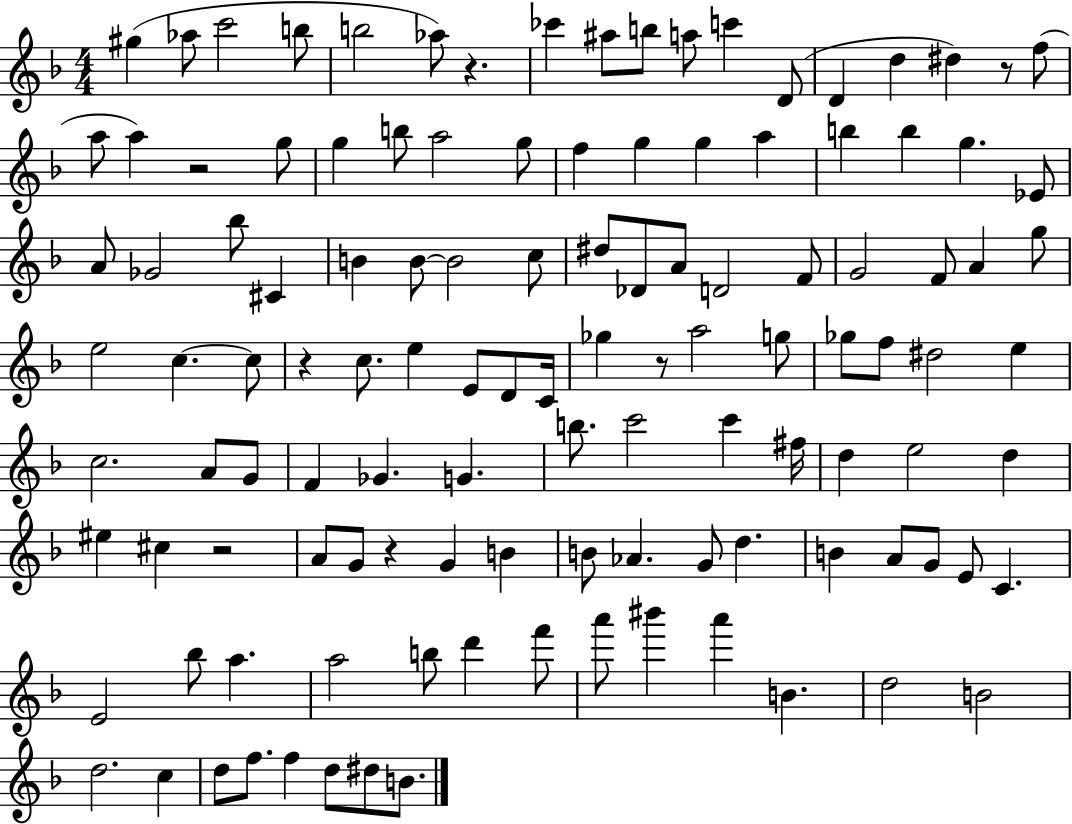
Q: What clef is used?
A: treble